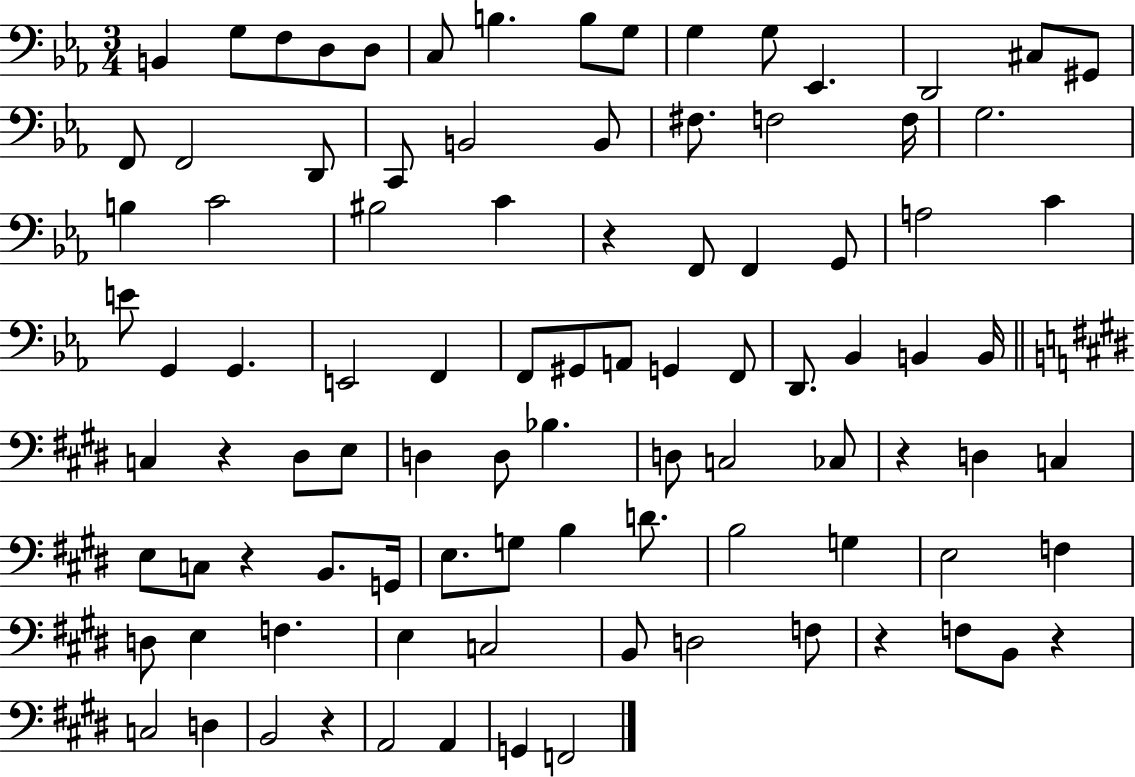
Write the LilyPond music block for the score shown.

{
  \clef bass
  \numericTimeSignature
  \time 3/4
  \key ees \major
  b,4 g8 f8 d8 d8 | c8 b4. b8 g8 | g4 g8 ees,4. | d,2 cis8 gis,8 | \break f,8 f,2 d,8 | c,8 b,2 b,8 | fis8. f2 f16 | g2. | \break b4 c'2 | bis2 c'4 | r4 f,8 f,4 g,8 | a2 c'4 | \break e'8 g,4 g,4. | e,2 f,4 | f,8 gis,8 a,8 g,4 f,8 | d,8. bes,4 b,4 b,16 | \break \bar "||" \break \key e \major c4 r4 dis8 e8 | d4 d8 bes4. | d8 c2 ces8 | r4 d4 c4 | \break e8 c8 r4 b,8. g,16 | e8. g8 b4 d'8. | b2 g4 | e2 f4 | \break d8 e4 f4. | e4 c2 | b,8 d2 f8 | r4 f8 b,8 r4 | \break c2 d4 | b,2 r4 | a,2 a,4 | g,4 f,2 | \break \bar "|."
}